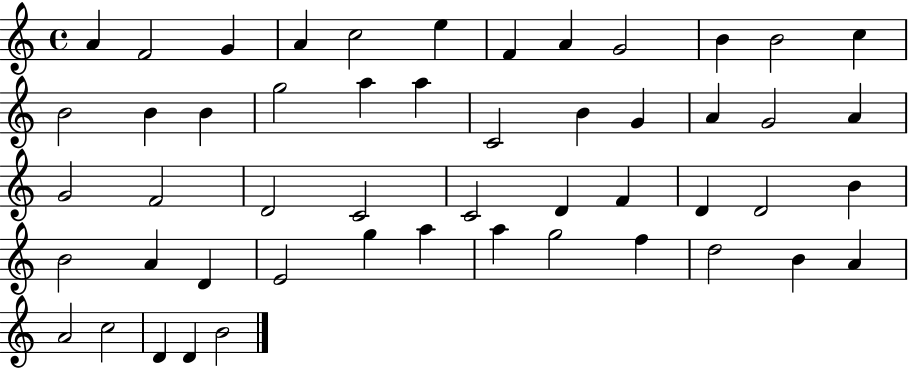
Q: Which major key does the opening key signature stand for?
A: C major